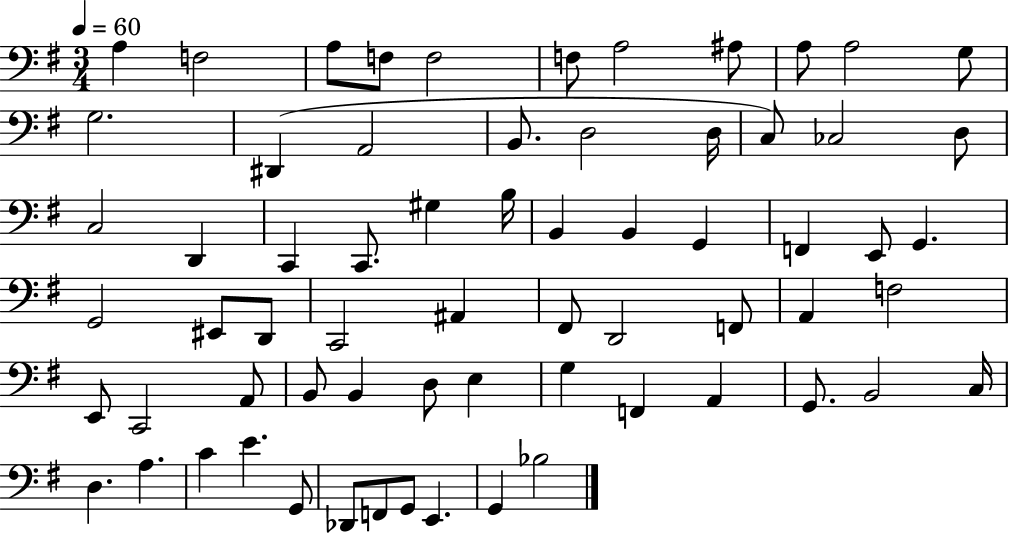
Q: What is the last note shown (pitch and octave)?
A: Bb3